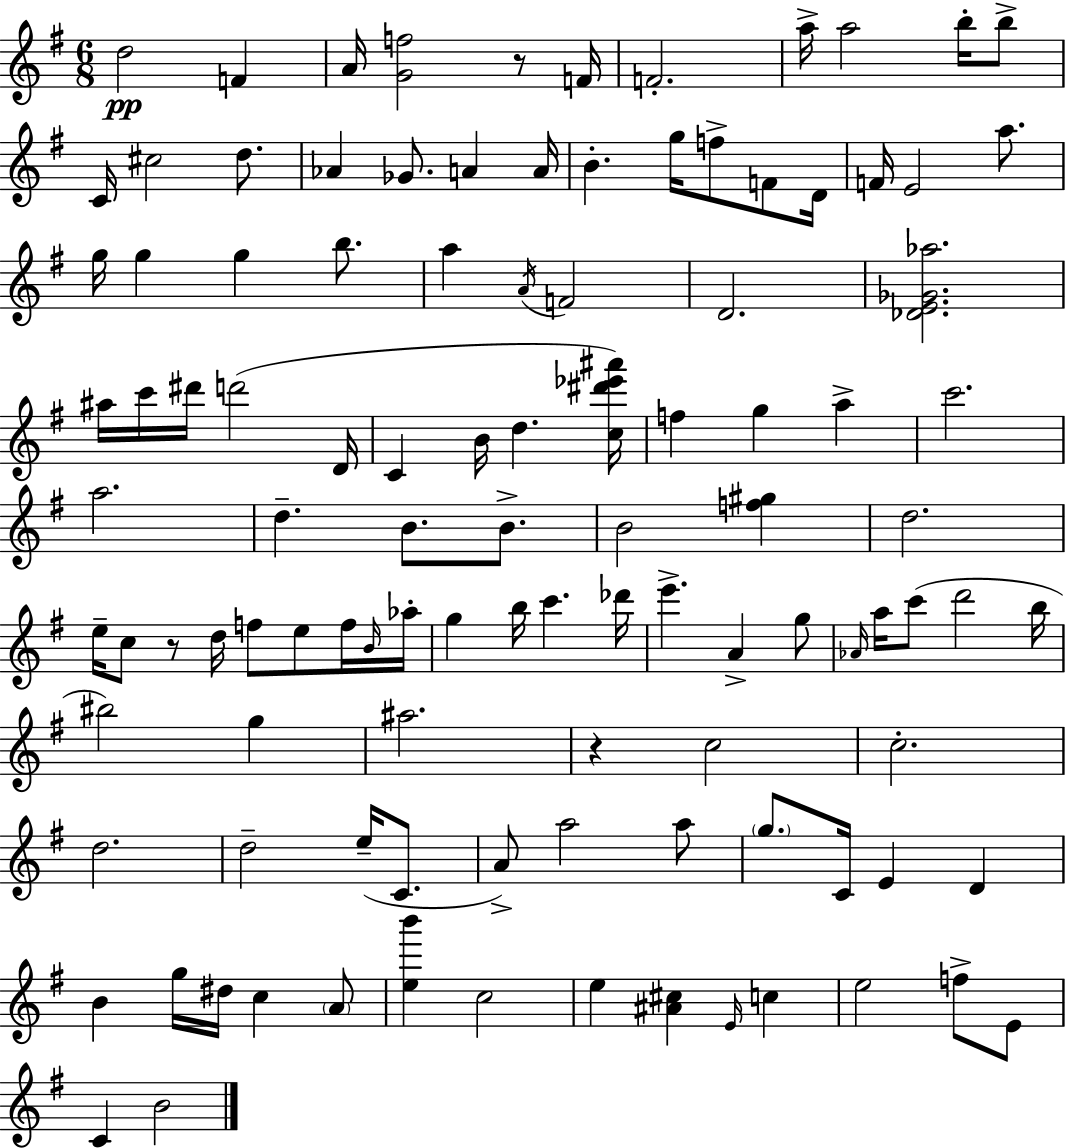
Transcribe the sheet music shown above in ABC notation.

X:1
T:
M:6/8
L:1/8
K:Em
!pp!d4 =F2 | A/2 [G=f]4 z =F/2 | .=F6 | !accent!a/2 a4 .b/2 !accent!b |
C/2 ^c4 d3/2 | _A2 _G3/2 =A2 =A/2 | .B3 g/2 !accent!=f =F D/2 | =F/2 E4 a3/2 |
g/2 g2 g2 b3/2 | a2 {/A/2} =F4 | D6 | [_DE_G_a]6 |
^a/2 c'/2 ^d'/2 (=d'4 =D/2 | C2 B/2 d3 [c^d'_e'^a']/2) | =f2 g2 !accent!a2 | c'6 |
a6 | !tenuto!d3 B3/2 !accent!B3/2 | B4 [=f^g]2 | d6 |
!tenuto!e/2 c z d/2 =f e =f/2 {B/2} ._a/2 | g2 b/2 c'3 _d'/2 | !accent!e'3 !accent!A2 g | {_A/2} =a/2 (c' d'4 b/2 |
^b4) g2 | ^a6 | z2 c4 | .c6 |
d6 | !tenuto!d4 (!tenuto!e/2 C3/2 | !accent!A) a4 a | g3/2 C/2 E2 D2 |
B2 g/2 ^d/2 c2 A | [eb']2 c4 | e2 [^A^c]2 {E/2} =c2 | e4 !accent!=f E |
C2 B4 |]